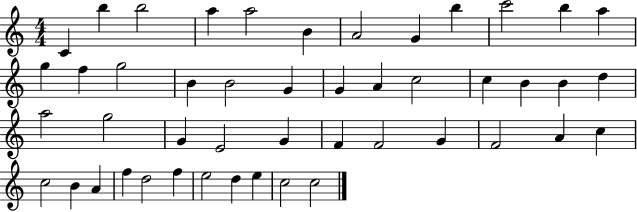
C4/q B5/q B5/h A5/q A5/h B4/q A4/h G4/q B5/q C6/h B5/q A5/q G5/q F5/q G5/h B4/q B4/h G4/q G4/q A4/q C5/h C5/q B4/q B4/q D5/q A5/h G5/h G4/q E4/h G4/q F4/q F4/h G4/q F4/h A4/q C5/q C5/h B4/q A4/q F5/q D5/h F5/q E5/h D5/q E5/q C5/h C5/h